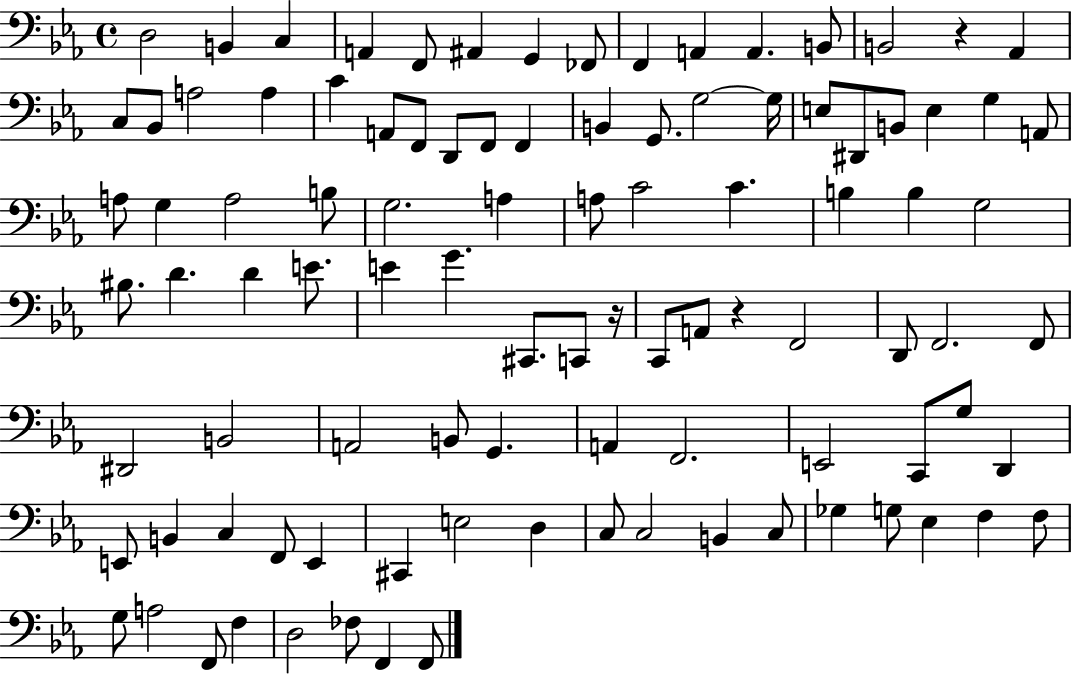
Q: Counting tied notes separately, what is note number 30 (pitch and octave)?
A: D#2